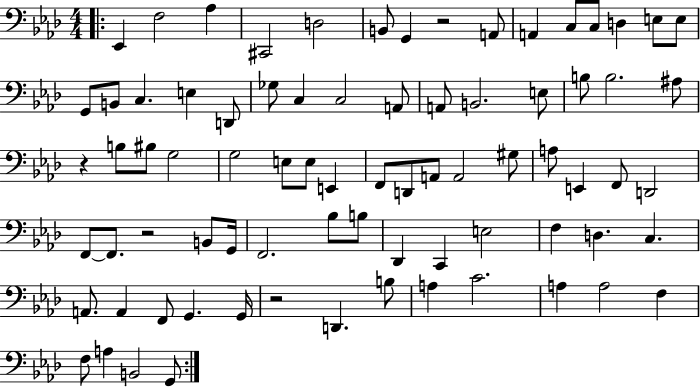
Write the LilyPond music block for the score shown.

{
  \clef bass
  \numericTimeSignature
  \time 4/4
  \key aes \major
  \repeat volta 2 { \bar ".|:" ees,4 f2 aes4 | cis,2 d2 | b,8 g,4 r2 a,8 | a,4 c8 c8 d4 e8 e8 | \break g,8 b,8 c4. e4 d,8 | ges8 c4 c2 a,8 | a,8 b,2. e8 | b8 b2. ais8 | \break r4 b8 bis8 g2 | g2 e8 e8 e,4 | f,8 d,8 a,8 a,2 gis8 | a8 e,4 f,8 d,2 | \break f,8~ f,8. r2 b,8 g,16 | f,2. bes8 b8 | des,4 c,4 e2 | f4 d4. c4. | \break a,8. a,4 f,8 g,4. g,16 | r2 d,4. b8 | a4 c'2. | a4 a2 f4 | \break f8 a4 b,2 g,8 | }
}